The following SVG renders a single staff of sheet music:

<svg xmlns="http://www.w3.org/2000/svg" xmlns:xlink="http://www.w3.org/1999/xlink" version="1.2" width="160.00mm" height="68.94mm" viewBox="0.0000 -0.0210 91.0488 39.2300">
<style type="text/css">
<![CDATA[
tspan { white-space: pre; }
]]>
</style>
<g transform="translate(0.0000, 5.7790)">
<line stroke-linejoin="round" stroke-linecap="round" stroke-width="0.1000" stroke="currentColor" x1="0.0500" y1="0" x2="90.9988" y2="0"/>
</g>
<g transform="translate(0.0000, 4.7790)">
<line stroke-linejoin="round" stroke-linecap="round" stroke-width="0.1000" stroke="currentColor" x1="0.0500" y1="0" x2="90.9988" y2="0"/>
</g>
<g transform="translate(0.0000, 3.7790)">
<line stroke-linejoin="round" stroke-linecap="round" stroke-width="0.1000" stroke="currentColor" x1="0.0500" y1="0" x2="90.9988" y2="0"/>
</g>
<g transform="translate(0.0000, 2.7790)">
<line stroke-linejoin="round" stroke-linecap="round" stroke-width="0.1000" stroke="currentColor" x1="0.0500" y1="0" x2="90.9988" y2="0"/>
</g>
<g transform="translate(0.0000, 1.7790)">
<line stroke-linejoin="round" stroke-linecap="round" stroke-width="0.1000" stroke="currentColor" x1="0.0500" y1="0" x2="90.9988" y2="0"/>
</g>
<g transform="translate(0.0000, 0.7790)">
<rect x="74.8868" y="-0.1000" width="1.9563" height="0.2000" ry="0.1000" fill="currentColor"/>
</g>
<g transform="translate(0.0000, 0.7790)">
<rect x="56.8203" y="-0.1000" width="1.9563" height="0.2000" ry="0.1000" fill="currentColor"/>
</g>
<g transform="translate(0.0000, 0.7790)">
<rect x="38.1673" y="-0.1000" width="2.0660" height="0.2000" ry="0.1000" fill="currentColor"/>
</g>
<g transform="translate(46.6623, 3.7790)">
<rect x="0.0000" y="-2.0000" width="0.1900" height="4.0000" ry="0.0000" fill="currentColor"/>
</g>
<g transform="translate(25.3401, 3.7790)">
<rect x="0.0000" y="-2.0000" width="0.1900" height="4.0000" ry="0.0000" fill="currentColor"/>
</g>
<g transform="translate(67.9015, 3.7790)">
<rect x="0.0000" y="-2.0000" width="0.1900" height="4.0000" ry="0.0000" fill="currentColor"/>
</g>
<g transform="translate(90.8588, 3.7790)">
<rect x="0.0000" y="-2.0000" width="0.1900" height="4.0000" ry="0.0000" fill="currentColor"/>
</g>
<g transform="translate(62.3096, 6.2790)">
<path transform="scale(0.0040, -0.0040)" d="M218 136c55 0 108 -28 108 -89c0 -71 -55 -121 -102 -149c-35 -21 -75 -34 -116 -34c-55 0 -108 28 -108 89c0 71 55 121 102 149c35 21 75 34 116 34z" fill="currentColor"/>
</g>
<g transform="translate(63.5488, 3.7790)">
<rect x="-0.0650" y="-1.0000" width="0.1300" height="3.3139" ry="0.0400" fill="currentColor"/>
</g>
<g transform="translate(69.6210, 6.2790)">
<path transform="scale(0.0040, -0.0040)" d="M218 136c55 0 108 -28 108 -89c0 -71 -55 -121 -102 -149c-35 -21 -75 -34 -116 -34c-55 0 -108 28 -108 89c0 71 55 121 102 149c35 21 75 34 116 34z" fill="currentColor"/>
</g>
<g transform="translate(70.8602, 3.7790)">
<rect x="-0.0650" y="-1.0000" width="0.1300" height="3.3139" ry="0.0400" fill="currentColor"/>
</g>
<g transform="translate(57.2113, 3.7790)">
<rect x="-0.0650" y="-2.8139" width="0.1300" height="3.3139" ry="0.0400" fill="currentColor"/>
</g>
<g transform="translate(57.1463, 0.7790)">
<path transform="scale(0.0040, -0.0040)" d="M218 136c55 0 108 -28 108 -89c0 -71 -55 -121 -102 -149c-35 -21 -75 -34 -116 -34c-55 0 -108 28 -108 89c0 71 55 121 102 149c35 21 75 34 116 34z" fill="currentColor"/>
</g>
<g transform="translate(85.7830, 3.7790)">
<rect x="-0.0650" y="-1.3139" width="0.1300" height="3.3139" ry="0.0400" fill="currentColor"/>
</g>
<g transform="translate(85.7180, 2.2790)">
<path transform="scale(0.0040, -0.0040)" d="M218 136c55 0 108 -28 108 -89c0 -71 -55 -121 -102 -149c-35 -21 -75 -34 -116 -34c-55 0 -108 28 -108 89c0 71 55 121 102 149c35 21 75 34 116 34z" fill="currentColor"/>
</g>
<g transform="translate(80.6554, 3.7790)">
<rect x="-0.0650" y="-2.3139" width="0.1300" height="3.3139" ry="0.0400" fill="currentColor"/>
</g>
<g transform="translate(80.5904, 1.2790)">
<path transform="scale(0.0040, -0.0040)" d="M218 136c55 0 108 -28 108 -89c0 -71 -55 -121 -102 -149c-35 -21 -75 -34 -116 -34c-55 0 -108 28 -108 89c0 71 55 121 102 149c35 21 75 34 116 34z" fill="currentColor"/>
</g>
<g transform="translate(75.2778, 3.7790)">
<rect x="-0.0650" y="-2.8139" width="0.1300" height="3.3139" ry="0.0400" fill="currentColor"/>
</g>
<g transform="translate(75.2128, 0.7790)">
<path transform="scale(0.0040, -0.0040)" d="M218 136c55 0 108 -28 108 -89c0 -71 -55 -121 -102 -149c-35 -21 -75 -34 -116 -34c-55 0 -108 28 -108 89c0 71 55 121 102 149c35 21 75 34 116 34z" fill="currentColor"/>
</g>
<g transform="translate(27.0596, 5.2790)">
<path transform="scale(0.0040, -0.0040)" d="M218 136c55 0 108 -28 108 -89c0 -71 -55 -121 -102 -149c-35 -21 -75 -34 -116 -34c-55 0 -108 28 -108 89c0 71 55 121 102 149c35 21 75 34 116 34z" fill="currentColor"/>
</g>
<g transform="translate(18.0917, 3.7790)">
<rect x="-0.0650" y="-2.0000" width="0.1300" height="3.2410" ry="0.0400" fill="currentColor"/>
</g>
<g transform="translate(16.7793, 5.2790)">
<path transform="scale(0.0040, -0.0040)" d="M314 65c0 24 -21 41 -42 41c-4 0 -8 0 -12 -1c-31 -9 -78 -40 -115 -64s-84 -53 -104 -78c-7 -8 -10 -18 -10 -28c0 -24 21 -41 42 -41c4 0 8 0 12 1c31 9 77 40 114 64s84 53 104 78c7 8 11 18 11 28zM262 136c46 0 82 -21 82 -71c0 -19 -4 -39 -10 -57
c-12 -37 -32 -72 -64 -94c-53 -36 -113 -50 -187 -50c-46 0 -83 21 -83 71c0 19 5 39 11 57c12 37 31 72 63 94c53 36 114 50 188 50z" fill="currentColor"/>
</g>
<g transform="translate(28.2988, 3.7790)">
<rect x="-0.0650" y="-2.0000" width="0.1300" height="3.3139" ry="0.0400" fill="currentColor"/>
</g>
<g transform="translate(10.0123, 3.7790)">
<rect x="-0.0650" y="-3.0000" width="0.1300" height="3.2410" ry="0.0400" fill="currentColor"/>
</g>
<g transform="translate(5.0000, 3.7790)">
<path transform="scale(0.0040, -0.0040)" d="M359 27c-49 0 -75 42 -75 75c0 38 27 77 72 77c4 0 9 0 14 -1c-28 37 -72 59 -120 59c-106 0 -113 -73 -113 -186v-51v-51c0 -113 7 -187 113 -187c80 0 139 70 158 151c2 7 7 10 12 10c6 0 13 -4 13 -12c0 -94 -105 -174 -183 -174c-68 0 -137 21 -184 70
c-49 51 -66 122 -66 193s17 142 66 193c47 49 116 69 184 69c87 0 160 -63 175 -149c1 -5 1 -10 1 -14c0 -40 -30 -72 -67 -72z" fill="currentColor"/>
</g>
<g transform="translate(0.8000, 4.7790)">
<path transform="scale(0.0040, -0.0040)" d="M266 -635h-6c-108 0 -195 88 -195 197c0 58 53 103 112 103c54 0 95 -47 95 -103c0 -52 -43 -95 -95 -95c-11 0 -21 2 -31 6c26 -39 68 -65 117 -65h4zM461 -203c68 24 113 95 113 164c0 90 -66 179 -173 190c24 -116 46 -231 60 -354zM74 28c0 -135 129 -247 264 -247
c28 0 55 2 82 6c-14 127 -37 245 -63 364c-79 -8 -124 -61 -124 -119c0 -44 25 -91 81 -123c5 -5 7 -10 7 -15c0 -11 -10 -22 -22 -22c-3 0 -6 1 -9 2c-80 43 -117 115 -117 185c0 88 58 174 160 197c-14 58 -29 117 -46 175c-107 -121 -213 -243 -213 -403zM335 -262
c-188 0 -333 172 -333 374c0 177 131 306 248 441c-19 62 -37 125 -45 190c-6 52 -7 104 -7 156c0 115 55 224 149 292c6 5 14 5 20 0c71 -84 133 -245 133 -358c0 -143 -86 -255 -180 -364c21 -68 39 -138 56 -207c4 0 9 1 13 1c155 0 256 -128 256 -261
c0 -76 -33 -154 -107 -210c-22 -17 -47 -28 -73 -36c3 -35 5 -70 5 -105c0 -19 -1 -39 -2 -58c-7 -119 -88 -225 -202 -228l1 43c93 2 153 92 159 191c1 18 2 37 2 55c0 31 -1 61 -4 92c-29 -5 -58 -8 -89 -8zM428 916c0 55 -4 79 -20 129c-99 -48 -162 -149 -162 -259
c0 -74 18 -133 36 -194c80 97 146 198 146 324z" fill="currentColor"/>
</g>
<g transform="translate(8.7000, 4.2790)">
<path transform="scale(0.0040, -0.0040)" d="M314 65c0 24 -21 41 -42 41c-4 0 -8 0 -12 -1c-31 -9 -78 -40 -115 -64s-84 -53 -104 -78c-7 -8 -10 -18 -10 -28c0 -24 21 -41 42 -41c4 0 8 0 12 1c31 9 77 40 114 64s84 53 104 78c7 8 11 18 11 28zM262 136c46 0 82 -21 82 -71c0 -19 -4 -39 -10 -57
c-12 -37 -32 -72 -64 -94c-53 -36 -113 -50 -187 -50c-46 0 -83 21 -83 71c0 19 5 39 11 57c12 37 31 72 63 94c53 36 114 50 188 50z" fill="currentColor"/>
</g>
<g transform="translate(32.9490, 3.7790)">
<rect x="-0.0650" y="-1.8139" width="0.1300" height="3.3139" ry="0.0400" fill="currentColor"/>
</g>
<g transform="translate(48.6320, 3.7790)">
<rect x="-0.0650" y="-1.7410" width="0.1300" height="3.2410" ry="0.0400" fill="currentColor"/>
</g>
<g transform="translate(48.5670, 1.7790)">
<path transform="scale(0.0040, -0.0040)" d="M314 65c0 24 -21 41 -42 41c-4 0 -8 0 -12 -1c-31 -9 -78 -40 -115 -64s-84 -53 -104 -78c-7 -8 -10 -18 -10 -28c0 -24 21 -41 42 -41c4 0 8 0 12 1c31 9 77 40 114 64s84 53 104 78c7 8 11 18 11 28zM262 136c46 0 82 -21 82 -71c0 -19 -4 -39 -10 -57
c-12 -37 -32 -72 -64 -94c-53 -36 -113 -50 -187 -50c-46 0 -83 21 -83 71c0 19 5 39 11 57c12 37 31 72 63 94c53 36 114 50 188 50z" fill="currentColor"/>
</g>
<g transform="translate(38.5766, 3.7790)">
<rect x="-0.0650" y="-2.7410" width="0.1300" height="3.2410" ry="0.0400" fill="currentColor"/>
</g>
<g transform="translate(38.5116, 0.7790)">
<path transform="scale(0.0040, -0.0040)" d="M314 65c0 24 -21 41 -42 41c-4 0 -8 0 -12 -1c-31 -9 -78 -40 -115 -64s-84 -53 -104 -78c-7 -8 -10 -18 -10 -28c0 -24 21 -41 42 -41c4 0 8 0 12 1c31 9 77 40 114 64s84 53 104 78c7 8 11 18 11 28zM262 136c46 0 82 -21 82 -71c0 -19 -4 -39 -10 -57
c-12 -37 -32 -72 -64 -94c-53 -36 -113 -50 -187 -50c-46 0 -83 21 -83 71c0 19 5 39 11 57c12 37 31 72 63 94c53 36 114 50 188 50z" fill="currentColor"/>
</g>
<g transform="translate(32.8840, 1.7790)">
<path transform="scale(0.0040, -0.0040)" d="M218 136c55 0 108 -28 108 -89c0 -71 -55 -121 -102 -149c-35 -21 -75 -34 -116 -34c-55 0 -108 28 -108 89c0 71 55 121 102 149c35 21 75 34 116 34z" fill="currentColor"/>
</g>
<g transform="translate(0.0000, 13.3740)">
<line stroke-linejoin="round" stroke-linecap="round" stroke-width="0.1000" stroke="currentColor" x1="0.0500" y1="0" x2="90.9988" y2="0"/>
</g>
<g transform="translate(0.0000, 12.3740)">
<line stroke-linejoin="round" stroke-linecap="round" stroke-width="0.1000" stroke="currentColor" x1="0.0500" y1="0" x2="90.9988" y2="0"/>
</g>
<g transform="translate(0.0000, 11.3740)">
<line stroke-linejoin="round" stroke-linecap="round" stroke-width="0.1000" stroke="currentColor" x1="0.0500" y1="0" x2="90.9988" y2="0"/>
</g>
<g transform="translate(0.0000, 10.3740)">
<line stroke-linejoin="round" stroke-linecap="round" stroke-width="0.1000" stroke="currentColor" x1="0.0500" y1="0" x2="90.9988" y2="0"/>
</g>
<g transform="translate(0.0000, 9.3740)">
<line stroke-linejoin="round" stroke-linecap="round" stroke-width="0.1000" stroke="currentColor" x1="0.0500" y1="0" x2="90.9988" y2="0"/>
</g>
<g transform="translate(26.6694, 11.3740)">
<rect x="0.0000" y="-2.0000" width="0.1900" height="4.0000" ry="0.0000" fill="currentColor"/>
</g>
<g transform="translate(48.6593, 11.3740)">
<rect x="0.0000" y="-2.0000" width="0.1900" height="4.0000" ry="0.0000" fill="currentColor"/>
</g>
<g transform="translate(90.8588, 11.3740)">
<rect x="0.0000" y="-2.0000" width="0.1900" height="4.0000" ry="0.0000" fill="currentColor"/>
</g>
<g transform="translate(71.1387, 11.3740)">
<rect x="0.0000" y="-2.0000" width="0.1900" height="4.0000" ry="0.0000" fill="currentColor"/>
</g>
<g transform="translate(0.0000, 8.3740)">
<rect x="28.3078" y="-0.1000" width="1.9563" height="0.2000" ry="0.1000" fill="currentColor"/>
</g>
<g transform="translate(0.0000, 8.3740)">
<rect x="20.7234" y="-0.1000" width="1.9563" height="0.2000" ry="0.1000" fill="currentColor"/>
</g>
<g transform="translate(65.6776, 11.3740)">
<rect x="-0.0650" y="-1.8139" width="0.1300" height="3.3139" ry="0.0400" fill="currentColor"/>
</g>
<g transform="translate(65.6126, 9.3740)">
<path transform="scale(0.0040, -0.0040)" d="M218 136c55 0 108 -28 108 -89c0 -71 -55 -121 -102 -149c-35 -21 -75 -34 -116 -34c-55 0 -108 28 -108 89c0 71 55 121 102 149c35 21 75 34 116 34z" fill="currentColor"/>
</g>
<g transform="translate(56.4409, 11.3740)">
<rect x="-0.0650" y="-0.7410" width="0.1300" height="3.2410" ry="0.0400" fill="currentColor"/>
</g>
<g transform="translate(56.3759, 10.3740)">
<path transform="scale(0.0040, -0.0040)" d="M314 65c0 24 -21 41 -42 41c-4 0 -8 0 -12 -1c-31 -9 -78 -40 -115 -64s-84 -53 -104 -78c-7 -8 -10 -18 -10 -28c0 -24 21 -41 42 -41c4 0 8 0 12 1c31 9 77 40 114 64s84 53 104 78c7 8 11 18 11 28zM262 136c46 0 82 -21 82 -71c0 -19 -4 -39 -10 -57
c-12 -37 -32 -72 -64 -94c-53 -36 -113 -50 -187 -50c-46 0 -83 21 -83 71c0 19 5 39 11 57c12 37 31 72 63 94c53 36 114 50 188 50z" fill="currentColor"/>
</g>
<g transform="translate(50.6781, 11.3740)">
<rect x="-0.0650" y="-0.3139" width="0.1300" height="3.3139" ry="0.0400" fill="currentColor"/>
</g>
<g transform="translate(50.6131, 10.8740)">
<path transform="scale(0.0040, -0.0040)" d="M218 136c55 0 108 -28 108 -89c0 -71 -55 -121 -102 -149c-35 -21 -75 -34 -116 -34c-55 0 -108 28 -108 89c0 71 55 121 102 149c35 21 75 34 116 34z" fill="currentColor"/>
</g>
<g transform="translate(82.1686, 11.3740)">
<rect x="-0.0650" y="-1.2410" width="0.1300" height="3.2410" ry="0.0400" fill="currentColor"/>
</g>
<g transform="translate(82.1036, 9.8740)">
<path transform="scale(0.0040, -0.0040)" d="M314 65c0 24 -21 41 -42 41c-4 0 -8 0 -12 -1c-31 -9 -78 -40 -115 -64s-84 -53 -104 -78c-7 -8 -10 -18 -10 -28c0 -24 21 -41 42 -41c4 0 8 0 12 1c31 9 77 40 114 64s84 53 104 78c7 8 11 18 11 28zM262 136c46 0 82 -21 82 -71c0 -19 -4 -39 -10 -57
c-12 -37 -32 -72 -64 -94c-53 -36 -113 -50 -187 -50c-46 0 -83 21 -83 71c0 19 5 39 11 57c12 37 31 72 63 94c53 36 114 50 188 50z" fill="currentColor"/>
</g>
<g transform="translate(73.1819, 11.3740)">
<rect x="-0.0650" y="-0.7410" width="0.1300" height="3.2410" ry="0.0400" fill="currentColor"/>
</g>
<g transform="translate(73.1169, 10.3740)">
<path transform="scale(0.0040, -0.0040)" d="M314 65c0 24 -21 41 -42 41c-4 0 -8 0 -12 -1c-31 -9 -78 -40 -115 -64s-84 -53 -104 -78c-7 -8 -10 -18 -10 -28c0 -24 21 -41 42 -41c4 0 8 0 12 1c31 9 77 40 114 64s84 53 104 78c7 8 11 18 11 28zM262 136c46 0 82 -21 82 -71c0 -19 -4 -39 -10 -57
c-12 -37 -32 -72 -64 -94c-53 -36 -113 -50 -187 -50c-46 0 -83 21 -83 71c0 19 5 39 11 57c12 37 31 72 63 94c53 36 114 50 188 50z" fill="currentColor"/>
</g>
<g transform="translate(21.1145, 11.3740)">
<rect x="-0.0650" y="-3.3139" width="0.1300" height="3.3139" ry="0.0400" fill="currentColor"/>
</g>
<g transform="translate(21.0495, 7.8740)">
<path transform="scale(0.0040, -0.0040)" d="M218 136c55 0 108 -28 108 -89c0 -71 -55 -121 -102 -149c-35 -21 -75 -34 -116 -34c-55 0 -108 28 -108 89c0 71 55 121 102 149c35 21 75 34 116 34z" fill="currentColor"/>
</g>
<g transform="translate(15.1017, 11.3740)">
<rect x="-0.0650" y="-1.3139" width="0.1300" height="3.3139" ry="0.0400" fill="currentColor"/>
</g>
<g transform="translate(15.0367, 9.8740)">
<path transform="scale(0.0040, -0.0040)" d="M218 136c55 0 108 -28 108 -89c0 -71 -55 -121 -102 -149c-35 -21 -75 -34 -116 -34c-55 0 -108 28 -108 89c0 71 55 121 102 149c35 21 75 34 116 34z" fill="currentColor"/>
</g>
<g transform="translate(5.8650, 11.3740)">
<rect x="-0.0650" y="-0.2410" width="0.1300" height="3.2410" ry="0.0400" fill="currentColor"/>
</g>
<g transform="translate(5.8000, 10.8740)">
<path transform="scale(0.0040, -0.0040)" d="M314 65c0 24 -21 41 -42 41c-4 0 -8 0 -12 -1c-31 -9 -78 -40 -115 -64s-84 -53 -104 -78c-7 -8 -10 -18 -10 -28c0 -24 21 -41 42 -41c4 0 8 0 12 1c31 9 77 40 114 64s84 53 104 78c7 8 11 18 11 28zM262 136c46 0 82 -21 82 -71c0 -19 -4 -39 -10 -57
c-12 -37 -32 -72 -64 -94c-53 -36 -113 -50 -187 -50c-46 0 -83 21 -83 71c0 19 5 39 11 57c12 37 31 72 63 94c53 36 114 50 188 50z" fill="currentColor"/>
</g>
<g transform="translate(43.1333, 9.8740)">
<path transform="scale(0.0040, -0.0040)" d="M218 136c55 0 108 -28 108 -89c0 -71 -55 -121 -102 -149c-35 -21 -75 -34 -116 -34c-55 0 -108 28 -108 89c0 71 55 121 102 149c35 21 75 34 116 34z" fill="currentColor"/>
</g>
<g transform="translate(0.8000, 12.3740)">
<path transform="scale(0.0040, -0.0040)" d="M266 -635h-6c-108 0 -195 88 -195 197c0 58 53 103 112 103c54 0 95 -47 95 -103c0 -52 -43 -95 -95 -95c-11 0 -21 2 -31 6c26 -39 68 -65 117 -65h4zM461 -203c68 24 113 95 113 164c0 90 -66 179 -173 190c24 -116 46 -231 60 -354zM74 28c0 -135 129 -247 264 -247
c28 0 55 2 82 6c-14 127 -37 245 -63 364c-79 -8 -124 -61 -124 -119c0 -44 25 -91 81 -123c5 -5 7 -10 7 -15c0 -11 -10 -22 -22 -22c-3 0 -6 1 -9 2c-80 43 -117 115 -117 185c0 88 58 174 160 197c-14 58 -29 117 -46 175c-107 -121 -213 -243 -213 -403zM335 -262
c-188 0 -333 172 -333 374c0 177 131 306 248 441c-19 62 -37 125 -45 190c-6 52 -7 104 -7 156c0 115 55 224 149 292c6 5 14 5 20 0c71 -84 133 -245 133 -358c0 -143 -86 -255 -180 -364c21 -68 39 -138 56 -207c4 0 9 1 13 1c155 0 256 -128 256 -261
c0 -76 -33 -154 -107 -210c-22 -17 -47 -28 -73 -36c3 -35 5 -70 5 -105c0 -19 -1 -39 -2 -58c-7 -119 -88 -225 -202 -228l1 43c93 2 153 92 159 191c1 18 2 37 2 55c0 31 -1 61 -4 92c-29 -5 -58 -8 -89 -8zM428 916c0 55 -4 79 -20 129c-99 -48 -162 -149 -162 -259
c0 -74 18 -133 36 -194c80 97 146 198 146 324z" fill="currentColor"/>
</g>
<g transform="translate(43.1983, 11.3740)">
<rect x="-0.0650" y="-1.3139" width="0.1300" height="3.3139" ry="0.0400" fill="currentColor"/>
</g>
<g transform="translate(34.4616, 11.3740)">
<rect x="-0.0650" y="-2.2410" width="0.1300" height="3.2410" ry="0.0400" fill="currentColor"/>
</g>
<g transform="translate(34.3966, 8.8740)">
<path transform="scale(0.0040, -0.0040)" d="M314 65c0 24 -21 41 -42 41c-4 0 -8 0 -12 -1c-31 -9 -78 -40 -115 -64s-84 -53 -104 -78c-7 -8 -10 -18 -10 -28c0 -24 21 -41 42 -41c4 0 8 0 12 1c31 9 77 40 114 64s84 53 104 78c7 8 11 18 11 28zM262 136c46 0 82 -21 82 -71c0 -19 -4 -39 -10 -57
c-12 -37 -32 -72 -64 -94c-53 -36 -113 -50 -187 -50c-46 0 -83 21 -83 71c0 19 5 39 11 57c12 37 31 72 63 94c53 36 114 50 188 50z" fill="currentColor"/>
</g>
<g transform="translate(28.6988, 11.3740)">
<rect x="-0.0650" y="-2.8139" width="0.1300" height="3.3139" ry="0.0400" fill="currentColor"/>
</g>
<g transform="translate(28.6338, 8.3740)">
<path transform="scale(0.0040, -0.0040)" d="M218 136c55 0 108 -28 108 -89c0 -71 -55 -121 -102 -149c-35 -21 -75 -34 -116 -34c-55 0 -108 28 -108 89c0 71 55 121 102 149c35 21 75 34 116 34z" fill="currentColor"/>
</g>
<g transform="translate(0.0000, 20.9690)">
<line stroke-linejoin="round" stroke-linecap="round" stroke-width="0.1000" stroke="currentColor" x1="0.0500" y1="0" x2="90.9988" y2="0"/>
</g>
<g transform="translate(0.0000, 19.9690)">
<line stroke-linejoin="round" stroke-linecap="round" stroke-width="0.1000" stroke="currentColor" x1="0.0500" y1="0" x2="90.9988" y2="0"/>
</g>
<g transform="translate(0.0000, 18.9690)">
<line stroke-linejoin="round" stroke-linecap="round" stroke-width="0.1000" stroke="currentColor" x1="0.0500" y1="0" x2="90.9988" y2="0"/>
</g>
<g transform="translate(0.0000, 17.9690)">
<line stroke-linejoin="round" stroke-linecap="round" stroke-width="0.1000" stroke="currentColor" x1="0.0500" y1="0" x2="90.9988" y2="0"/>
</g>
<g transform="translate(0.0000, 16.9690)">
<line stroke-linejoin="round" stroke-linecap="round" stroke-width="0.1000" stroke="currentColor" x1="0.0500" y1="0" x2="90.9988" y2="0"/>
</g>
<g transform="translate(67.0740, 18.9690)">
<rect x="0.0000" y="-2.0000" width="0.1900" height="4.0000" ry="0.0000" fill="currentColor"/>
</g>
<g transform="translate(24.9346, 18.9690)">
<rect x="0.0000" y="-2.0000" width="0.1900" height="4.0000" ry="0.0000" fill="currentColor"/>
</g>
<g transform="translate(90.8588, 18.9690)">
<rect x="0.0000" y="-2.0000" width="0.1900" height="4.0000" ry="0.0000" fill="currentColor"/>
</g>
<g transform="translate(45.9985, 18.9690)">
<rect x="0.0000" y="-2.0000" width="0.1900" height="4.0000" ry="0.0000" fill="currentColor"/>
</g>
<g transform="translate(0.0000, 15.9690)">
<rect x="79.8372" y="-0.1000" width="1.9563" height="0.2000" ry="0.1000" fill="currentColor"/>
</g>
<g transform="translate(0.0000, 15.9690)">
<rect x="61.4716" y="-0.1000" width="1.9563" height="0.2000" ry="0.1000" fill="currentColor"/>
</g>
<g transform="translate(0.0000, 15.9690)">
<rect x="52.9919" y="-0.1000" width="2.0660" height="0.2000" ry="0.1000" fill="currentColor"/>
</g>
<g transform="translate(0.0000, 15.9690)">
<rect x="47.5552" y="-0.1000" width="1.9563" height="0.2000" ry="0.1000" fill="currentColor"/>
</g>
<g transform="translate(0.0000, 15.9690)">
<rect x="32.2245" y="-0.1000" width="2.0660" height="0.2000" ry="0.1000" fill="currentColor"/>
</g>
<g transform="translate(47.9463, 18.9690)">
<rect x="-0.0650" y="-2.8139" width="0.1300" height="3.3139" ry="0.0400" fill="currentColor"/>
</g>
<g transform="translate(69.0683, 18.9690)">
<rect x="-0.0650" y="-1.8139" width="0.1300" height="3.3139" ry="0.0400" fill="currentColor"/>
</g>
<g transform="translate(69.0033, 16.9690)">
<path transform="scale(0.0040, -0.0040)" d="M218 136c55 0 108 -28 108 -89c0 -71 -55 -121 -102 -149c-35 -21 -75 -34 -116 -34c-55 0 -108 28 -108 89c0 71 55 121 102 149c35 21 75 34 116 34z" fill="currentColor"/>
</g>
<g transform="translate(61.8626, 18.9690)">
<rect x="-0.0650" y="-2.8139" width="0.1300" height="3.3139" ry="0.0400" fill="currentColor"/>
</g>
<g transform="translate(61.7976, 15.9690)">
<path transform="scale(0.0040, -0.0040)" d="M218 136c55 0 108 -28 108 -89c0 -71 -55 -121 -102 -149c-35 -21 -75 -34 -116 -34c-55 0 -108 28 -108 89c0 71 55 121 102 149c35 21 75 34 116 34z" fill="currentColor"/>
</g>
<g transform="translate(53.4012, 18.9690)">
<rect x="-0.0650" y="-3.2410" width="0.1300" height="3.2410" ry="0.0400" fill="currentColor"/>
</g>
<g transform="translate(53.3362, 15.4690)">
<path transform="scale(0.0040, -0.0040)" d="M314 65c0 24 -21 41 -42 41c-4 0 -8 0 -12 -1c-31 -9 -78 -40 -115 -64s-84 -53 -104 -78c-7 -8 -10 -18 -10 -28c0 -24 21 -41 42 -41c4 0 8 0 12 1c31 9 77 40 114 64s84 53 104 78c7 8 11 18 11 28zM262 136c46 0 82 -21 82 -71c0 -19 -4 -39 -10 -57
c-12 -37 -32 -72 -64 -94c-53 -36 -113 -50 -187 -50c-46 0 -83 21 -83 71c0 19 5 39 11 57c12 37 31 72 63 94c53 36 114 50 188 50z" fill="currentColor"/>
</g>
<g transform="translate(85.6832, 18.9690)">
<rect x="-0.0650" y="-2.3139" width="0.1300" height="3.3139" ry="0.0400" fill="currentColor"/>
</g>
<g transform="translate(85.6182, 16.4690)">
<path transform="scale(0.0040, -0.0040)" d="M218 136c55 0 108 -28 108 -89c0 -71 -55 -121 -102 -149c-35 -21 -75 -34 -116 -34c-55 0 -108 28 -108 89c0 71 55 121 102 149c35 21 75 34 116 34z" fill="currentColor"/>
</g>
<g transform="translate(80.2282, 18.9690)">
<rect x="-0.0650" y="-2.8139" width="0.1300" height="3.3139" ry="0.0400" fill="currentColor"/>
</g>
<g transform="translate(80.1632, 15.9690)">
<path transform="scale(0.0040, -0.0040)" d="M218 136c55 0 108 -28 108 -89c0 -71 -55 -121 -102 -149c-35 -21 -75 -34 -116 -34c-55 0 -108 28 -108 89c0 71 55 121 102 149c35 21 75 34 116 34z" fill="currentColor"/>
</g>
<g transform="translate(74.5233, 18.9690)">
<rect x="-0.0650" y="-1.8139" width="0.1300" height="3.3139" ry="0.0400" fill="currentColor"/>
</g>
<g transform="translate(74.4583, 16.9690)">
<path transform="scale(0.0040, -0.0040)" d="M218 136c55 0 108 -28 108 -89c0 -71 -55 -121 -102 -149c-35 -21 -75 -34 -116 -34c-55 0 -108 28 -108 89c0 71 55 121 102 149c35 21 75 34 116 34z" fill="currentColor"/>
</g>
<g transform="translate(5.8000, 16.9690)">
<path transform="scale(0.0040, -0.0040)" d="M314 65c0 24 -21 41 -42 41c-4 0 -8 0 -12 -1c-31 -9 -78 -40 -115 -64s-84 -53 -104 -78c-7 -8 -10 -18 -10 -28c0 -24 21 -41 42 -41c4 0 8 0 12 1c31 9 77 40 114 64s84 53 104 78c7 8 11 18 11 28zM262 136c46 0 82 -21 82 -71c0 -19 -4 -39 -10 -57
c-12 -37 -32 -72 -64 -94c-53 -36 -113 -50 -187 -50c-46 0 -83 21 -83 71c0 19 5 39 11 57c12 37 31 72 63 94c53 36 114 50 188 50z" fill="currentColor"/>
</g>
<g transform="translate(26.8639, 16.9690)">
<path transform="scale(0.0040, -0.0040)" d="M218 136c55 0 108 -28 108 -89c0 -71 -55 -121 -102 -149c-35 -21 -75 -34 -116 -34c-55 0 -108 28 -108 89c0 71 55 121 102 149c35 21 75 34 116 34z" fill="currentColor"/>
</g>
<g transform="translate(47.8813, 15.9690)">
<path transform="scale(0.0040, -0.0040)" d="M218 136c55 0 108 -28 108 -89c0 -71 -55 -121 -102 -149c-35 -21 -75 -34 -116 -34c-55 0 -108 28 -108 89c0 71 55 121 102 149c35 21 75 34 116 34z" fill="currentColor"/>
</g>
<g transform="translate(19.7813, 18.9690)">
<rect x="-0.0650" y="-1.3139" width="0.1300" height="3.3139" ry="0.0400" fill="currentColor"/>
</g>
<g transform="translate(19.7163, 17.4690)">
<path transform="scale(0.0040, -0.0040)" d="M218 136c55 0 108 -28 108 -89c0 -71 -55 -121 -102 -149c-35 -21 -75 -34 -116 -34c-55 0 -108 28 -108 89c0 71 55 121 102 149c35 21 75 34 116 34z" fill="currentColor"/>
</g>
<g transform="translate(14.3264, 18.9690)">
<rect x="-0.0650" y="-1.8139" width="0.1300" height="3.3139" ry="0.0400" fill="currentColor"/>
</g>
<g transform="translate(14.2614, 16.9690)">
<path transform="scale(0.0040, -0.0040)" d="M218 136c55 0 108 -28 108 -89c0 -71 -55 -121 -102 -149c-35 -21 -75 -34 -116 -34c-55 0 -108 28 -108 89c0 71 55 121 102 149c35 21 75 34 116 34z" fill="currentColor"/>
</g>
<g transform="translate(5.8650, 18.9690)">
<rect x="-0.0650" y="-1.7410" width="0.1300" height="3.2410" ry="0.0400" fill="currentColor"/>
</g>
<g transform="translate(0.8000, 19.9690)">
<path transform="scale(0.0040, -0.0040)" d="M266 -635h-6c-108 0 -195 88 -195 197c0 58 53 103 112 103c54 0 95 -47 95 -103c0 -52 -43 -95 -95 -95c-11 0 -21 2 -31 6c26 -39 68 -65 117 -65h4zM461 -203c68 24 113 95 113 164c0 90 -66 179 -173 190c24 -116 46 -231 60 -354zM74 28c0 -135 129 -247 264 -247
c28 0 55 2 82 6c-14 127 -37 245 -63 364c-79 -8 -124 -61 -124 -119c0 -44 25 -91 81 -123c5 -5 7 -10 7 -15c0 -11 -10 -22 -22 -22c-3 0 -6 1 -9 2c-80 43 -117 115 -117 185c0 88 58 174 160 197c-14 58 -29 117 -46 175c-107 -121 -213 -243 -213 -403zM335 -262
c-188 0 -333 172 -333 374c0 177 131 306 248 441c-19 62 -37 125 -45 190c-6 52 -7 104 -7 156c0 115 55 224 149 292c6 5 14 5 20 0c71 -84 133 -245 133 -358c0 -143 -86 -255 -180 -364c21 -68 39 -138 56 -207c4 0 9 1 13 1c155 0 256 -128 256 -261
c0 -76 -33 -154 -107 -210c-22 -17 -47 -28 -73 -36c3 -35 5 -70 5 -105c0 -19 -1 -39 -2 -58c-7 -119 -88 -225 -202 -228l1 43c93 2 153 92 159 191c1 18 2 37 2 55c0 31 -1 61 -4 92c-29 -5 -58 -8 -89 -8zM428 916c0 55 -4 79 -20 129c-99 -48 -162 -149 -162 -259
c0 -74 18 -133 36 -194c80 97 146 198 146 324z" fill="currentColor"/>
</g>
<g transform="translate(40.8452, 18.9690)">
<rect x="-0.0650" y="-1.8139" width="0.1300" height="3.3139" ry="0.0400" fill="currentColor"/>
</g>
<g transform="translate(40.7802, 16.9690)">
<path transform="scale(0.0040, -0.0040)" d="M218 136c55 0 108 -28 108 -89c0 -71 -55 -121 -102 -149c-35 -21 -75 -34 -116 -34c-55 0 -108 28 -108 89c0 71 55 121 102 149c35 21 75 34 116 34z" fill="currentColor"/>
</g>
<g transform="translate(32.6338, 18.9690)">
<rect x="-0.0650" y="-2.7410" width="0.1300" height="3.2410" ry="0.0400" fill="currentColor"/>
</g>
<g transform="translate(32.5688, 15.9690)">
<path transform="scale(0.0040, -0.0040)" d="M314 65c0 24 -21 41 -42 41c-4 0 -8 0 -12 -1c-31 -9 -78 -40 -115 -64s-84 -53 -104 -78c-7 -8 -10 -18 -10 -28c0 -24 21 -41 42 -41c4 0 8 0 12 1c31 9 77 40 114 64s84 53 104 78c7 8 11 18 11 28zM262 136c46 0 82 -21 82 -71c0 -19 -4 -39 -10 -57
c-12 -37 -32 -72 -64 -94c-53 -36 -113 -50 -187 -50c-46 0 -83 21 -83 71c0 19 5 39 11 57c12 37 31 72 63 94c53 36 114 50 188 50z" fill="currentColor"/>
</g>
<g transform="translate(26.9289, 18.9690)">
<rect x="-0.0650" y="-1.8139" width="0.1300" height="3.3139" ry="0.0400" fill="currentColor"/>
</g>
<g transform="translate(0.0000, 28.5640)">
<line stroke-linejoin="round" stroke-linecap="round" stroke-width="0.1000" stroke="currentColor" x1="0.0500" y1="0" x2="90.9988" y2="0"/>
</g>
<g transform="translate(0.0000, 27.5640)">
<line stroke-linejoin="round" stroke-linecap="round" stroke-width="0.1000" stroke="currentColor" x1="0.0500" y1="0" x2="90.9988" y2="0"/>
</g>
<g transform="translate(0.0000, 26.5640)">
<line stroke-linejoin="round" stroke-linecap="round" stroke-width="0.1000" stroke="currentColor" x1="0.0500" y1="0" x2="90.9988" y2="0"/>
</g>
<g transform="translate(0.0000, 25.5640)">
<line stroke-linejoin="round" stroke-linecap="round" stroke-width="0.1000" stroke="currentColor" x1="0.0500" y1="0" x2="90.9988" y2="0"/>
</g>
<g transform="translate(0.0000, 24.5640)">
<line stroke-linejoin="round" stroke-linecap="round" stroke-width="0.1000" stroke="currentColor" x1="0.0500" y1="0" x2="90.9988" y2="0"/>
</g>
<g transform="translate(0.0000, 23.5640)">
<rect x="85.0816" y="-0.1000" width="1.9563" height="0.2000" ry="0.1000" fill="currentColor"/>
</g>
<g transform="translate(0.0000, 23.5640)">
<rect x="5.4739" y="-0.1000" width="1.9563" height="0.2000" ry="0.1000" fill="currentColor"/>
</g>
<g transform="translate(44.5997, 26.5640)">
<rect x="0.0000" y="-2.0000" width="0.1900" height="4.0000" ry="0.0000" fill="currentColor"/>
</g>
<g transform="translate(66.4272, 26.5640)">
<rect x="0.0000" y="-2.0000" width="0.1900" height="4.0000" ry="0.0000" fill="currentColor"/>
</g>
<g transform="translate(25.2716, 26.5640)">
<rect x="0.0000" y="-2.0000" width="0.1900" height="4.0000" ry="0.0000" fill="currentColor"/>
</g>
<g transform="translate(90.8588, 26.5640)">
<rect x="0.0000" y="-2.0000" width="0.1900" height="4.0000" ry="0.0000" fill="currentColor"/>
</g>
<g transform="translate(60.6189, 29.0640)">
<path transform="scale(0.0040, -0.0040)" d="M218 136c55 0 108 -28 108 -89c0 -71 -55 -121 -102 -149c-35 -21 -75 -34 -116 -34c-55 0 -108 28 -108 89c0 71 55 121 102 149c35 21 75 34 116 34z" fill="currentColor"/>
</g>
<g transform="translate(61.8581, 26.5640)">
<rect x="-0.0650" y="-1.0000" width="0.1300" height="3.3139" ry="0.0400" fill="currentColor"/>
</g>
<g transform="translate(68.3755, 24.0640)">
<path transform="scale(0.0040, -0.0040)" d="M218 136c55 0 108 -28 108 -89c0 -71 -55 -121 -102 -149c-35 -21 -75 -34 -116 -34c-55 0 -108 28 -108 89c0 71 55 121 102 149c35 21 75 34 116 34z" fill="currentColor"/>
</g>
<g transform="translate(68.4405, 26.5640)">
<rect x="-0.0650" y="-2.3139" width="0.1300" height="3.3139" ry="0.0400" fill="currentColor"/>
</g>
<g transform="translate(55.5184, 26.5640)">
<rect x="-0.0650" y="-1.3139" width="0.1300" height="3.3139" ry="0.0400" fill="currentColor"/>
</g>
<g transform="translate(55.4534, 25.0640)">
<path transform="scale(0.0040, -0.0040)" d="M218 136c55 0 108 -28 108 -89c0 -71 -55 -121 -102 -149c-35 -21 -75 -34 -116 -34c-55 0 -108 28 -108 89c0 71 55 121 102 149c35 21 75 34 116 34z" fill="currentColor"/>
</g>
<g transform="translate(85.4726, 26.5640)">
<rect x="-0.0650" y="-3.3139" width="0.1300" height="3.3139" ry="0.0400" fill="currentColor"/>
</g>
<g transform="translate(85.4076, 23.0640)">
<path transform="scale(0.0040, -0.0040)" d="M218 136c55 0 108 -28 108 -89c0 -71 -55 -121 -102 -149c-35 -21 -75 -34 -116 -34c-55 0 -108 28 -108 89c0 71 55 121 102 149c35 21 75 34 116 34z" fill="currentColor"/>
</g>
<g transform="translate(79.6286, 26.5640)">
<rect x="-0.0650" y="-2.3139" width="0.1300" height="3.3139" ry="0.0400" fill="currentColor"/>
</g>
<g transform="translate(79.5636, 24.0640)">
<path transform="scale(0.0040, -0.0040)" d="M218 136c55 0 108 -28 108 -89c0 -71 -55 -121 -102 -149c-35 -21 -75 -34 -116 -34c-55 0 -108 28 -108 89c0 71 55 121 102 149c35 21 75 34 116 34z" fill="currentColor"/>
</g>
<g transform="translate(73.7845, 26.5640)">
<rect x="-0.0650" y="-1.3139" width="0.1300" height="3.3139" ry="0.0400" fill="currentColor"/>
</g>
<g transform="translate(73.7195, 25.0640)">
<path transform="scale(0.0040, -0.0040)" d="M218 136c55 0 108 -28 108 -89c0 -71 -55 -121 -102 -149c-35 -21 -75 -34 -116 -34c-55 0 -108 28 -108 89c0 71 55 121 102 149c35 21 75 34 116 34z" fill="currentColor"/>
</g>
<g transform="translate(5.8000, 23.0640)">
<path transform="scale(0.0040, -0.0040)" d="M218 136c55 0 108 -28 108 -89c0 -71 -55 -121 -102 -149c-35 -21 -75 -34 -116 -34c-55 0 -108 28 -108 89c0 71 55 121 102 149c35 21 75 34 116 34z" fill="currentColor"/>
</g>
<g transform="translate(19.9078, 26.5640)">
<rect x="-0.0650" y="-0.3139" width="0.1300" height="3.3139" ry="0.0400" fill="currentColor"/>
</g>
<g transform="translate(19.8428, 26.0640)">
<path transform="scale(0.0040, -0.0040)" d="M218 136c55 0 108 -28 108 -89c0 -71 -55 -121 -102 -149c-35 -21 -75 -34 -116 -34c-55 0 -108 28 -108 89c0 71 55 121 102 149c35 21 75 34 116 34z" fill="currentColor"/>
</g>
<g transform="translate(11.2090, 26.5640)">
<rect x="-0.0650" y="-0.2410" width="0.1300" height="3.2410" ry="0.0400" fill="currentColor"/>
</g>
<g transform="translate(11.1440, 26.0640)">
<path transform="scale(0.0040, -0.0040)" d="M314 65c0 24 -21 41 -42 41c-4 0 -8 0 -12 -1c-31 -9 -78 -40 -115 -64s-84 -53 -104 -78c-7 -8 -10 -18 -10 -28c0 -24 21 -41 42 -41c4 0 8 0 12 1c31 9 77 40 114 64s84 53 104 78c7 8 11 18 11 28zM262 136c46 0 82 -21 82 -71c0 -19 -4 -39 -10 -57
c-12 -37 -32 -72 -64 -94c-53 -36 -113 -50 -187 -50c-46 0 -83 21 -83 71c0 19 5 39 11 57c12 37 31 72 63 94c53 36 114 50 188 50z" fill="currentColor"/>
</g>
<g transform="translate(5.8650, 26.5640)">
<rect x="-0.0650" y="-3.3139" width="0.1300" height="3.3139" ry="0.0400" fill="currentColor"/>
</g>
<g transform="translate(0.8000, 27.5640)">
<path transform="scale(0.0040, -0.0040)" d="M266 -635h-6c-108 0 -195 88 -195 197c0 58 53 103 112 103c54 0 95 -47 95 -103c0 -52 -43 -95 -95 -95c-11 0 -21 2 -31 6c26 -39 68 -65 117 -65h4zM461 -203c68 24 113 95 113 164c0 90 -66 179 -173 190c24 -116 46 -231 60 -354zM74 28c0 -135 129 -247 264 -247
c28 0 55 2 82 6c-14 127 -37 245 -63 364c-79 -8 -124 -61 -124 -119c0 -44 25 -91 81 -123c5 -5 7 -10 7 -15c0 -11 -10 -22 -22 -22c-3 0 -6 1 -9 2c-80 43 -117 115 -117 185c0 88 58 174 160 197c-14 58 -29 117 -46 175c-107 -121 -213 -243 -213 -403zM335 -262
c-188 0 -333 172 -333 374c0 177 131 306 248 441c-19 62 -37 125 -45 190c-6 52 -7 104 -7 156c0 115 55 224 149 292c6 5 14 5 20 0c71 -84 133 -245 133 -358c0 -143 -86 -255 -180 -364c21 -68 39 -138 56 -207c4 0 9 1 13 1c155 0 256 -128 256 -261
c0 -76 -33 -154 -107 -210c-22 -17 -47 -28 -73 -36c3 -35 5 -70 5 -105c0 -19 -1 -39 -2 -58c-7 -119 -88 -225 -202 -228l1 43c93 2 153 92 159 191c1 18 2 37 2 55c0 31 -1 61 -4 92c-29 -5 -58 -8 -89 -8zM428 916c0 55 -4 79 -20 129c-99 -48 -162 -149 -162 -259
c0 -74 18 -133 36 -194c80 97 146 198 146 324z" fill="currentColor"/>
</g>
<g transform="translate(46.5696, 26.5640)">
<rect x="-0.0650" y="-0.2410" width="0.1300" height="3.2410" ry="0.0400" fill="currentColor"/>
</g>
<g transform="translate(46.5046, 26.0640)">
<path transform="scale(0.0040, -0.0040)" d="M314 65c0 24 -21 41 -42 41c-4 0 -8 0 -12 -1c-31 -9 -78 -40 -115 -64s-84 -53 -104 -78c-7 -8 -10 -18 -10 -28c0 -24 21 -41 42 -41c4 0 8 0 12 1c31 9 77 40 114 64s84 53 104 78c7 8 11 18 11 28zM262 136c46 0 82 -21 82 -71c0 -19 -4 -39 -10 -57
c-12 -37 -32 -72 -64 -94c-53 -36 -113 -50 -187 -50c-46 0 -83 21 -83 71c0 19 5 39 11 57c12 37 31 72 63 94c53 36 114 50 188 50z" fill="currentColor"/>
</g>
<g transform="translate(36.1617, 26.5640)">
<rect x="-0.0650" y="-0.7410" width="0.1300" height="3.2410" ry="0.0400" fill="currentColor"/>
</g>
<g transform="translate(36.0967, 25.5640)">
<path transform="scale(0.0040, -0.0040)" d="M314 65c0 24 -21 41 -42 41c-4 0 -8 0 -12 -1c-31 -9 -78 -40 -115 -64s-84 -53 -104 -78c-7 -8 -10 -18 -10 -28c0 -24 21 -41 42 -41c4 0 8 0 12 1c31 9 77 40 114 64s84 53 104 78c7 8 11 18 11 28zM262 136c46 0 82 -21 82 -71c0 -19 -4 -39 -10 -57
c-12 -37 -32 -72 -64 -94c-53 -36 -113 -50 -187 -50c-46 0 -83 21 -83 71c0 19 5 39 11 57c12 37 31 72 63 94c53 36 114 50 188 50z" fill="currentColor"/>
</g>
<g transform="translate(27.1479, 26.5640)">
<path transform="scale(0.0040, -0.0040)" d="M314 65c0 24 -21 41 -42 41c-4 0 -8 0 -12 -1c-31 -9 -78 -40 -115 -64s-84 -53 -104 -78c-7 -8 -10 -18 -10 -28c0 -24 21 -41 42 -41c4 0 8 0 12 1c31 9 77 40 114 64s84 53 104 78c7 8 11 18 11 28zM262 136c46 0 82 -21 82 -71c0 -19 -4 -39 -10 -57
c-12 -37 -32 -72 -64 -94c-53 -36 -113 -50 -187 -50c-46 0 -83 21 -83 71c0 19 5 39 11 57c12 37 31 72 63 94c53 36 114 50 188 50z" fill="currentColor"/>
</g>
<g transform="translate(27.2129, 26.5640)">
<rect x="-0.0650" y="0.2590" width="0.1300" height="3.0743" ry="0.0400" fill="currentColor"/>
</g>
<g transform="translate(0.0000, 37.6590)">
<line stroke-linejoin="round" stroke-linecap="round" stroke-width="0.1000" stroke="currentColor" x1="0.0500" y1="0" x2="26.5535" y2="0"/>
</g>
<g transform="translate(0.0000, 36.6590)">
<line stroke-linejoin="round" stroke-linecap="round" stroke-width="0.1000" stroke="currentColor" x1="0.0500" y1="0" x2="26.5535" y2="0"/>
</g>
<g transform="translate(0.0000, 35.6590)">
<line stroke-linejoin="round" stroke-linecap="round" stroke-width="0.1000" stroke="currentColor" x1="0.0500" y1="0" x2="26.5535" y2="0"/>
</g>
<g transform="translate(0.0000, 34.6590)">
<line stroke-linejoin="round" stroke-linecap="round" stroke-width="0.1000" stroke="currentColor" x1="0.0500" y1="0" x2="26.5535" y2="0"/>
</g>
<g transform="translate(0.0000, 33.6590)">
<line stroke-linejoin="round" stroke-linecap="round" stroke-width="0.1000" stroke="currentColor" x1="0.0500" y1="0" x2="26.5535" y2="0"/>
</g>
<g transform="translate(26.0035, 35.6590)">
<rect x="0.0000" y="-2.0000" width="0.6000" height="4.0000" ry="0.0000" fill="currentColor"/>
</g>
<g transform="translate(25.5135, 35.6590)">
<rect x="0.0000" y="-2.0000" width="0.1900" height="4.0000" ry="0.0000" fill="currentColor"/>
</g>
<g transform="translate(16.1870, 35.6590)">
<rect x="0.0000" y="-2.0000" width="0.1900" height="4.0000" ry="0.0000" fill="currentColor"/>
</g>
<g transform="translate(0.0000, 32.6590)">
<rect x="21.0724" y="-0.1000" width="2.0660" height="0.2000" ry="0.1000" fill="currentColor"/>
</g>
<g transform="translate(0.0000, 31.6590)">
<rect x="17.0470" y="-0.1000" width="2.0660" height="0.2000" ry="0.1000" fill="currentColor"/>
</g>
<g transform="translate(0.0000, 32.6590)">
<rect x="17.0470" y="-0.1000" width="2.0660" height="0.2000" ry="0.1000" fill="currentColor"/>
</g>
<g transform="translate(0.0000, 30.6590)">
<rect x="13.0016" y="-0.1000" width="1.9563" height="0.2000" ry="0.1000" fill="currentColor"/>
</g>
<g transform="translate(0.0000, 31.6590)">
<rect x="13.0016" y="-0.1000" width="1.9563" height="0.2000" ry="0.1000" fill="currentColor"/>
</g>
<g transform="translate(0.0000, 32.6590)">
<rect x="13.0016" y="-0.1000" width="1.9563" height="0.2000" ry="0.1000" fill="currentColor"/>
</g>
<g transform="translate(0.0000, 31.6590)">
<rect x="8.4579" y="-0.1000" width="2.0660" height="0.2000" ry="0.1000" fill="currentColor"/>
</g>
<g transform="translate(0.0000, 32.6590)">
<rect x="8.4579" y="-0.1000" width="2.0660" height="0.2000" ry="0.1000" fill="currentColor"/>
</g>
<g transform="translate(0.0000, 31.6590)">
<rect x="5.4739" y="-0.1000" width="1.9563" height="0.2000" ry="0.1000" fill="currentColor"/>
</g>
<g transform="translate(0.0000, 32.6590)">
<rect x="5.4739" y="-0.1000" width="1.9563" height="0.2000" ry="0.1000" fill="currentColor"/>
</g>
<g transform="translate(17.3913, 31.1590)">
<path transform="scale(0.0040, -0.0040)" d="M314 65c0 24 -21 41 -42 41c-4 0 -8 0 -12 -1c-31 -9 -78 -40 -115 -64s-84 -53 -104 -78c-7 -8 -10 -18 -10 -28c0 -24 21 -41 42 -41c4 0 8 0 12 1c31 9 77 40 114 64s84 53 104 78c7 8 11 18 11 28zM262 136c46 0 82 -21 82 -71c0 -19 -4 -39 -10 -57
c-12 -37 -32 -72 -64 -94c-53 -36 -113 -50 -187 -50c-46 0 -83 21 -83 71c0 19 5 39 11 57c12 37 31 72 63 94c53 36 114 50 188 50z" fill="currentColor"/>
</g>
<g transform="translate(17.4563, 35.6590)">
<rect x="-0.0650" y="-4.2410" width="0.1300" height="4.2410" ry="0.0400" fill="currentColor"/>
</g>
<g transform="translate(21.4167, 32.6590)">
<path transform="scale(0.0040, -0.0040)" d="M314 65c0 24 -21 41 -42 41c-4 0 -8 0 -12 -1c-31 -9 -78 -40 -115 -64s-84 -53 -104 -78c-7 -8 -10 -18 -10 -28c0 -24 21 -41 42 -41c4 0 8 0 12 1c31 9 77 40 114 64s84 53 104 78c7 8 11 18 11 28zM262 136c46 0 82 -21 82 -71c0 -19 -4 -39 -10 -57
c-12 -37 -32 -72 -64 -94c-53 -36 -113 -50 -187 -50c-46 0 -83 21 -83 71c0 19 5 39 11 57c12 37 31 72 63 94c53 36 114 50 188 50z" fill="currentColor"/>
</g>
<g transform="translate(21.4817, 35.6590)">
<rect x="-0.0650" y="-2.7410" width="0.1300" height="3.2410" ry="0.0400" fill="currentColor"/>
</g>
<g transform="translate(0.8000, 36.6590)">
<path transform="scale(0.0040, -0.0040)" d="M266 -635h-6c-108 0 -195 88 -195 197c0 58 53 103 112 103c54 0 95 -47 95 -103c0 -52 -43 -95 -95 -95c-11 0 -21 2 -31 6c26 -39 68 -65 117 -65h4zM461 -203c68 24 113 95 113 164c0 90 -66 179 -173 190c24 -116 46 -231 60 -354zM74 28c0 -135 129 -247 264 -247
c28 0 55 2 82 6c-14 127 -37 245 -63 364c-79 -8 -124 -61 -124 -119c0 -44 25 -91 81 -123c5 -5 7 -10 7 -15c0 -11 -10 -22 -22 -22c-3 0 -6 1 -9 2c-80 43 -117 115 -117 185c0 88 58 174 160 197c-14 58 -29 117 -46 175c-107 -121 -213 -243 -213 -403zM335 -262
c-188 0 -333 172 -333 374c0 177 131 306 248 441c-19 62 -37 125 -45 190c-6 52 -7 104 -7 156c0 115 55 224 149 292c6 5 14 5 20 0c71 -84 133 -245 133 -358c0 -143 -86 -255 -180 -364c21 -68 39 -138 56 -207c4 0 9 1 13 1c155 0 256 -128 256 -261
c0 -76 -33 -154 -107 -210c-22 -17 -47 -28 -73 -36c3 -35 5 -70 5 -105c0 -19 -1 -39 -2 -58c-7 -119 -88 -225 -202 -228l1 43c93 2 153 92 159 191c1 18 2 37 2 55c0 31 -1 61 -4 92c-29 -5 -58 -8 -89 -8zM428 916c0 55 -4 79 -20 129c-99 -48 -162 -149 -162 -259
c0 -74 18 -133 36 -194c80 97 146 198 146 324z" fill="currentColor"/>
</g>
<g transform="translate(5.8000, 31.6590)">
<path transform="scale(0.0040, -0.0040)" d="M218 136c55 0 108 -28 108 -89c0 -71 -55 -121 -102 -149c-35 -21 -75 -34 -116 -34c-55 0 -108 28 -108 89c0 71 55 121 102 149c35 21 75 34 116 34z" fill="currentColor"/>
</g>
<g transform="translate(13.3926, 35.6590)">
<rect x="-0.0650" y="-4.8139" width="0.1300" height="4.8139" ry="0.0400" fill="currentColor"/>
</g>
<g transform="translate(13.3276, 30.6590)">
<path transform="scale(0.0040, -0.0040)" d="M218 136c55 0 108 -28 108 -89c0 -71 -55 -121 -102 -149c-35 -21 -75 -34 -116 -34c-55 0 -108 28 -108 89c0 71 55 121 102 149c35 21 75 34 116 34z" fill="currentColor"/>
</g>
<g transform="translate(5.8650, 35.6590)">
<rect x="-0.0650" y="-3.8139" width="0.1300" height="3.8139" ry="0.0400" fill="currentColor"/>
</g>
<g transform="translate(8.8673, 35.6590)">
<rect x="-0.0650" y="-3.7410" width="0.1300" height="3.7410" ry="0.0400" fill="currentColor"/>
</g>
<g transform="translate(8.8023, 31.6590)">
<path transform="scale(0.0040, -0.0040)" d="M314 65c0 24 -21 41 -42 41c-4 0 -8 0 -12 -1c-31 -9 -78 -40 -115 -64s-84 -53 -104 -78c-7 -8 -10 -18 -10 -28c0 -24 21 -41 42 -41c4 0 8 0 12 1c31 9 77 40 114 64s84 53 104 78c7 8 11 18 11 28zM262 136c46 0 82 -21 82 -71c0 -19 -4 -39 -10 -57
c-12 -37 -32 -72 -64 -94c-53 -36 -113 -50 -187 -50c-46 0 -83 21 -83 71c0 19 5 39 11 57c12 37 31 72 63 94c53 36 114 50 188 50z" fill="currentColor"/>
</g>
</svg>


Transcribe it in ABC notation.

X:1
T:
M:C
L:1/8
K:C
A4 F4 | F2 f2 a4 | f4 a2 D2 | D2 a2 g2 e2 |
c4 e2 b2 | a2 g4 e2 | c2 d4 f2 | d4 e4 |
f4 f2 e2 | f2 a4 f2 | a2 b4 a2 | f2 f2 a2 g2 |
b2 c4 c2 | B4 d4 | c4 e2 D2 | g2 e2 g2 b2 |
c'2 c'4 e'2 | d'4 a4 |]